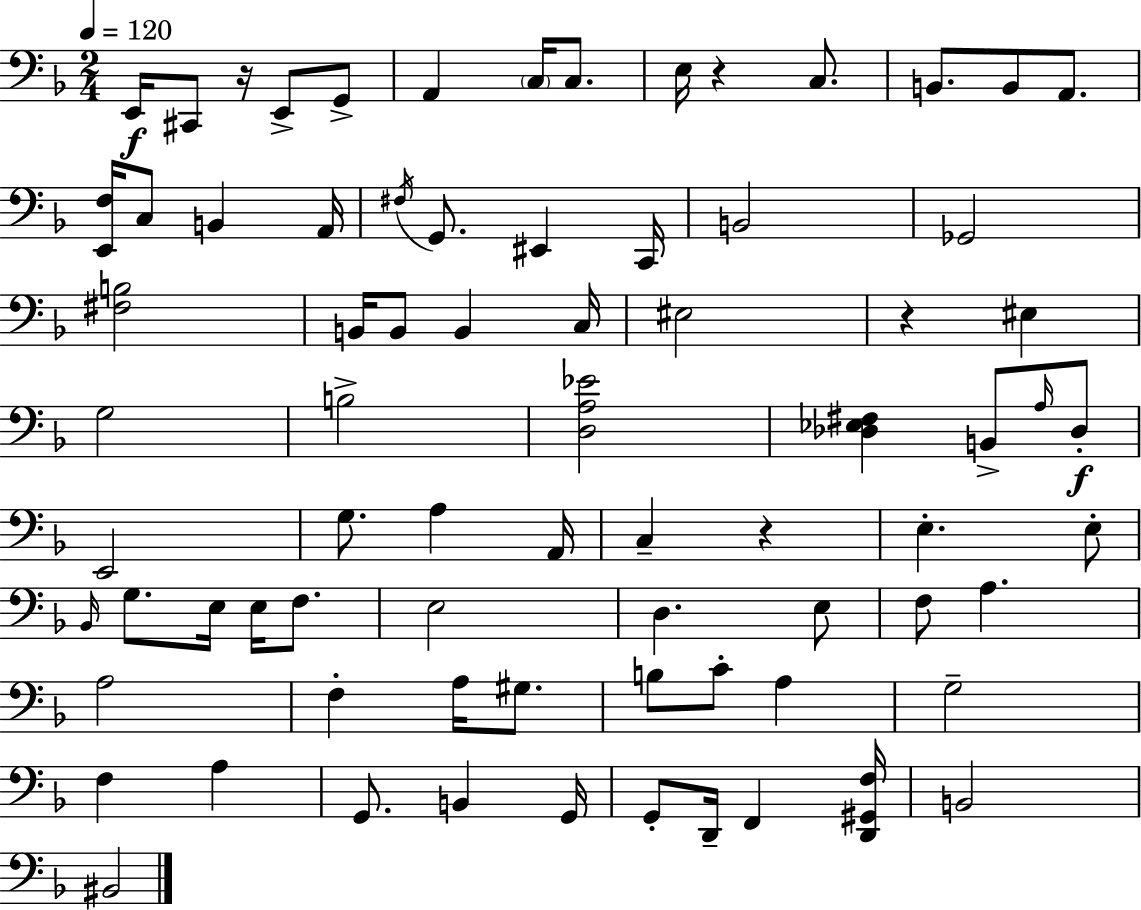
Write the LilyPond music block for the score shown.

{
  \clef bass
  \numericTimeSignature
  \time 2/4
  \key f \major
  \tempo 4 = 120
  e,16\f cis,8 r16 e,8-> g,8-> | a,4 \parenthesize c16 c8. | e16 r4 c8. | b,8. b,8 a,8. | \break <e, f>16 c8 b,4 a,16 | \acciaccatura { fis16 } g,8. eis,4 c,16 | b,2 | ges,2 | \break <fis b>2 | b,16 b,8 b,4 c16 | eis2 | r4 eis4 | \break g2 | b2-> | <d a ees'>2 | <des ees fis>4 b,8-> \grace { a16 } des8-.\f | \break e,2 | g8. a4 a,16 | c4-- r4 | e4.-. e8-. | \break \grace { bes,16 } g8. e16 e16 f8. | e2 | d4. e8 | f8 a4. | \break a2 | f4-. a16 gis8. | b8 c'8-. a4 | g2-- | \break f4 a4 | g,8. b,4 g,16 | g,8-. d,16-- f,4 <d, gis, f>16 | b,2 | \break bis,2 | \bar "|."
}